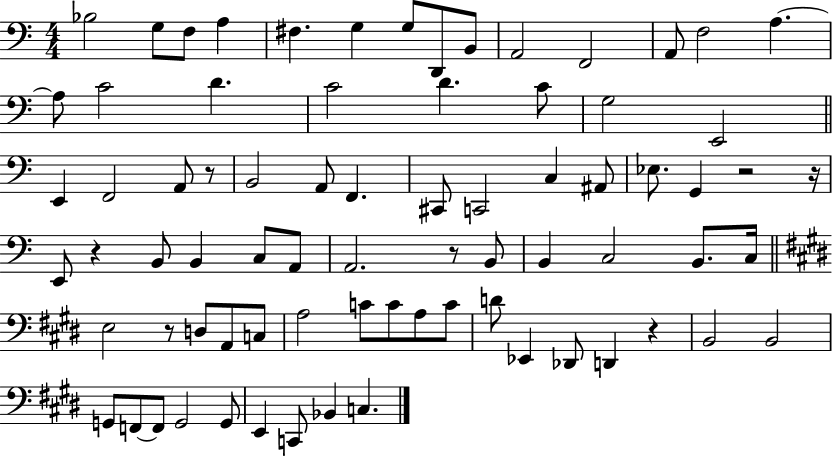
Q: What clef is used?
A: bass